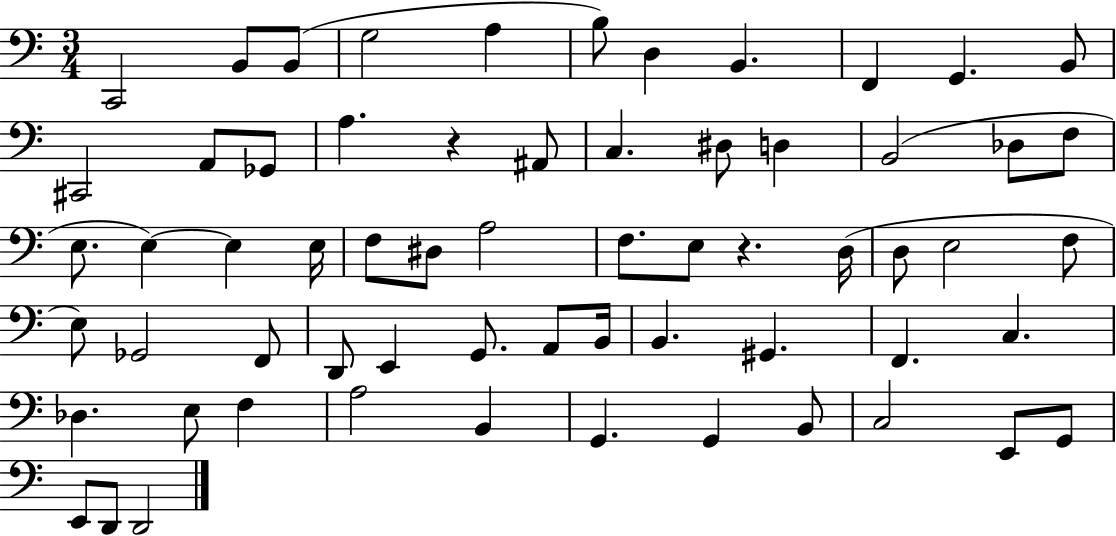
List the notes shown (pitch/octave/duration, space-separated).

C2/h B2/e B2/e G3/h A3/q B3/e D3/q B2/q. F2/q G2/q. B2/e C#2/h A2/e Gb2/e A3/q. R/q A#2/e C3/q. D#3/e D3/q B2/h Db3/e F3/e E3/e. E3/q E3/q E3/s F3/e D#3/e A3/h F3/e. E3/e R/q. D3/s D3/e E3/h F3/e E3/e Gb2/h F2/e D2/e E2/q G2/e. A2/e B2/s B2/q. G#2/q. F2/q. C3/q. Db3/q. E3/e F3/q A3/h B2/q G2/q. G2/q B2/e C3/h E2/e G2/e E2/e D2/e D2/h